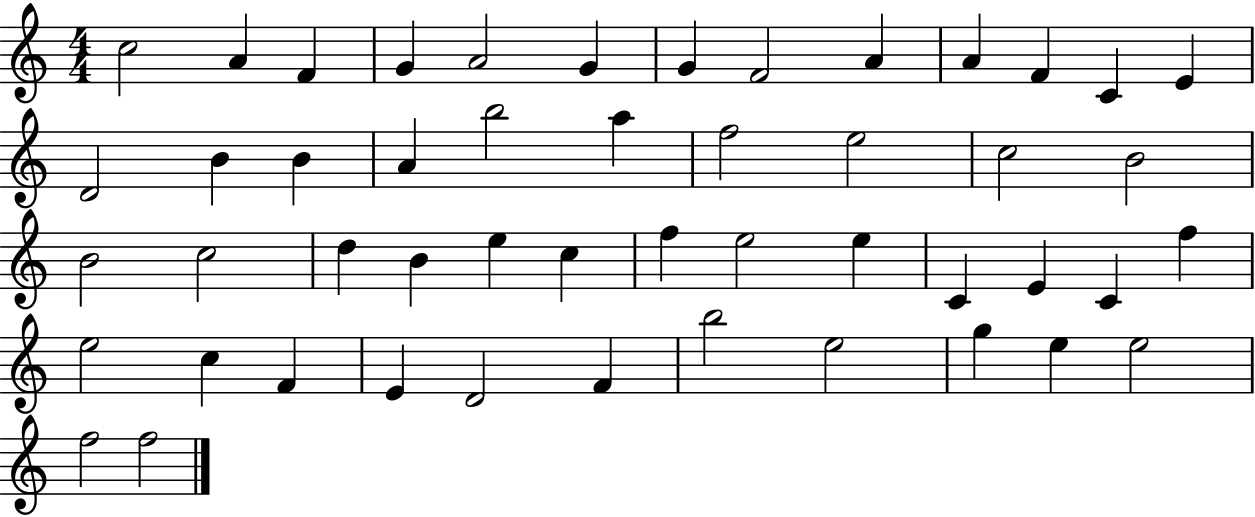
{
  \clef treble
  \numericTimeSignature
  \time 4/4
  \key c \major
  c''2 a'4 f'4 | g'4 a'2 g'4 | g'4 f'2 a'4 | a'4 f'4 c'4 e'4 | \break d'2 b'4 b'4 | a'4 b''2 a''4 | f''2 e''2 | c''2 b'2 | \break b'2 c''2 | d''4 b'4 e''4 c''4 | f''4 e''2 e''4 | c'4 e'4 c'4 f''4 | \break e''2 c''4 f'4 | e'4 d'2 f'4 | b''2 e''2 | g''4 e''4 e''2 | \break f''2 f''2 | \bar "|."
}